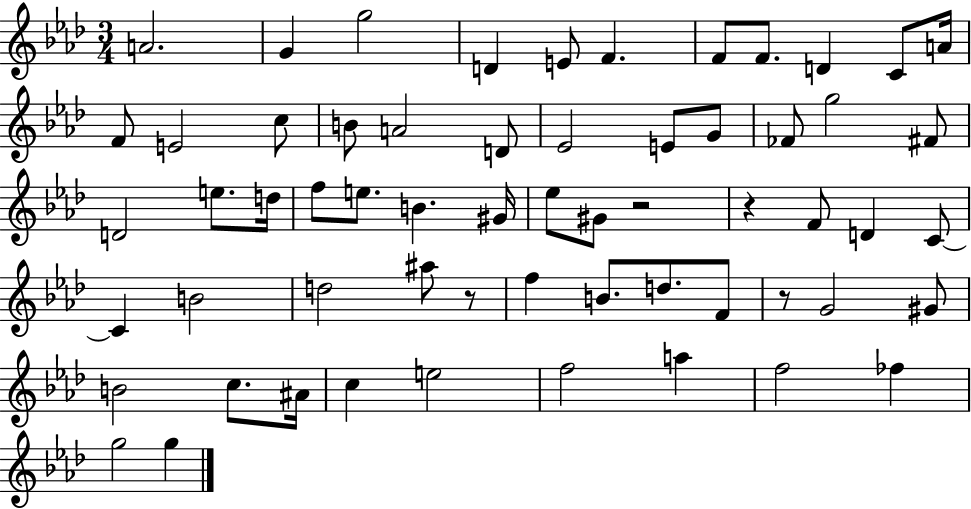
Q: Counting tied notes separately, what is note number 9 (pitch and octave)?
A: D4